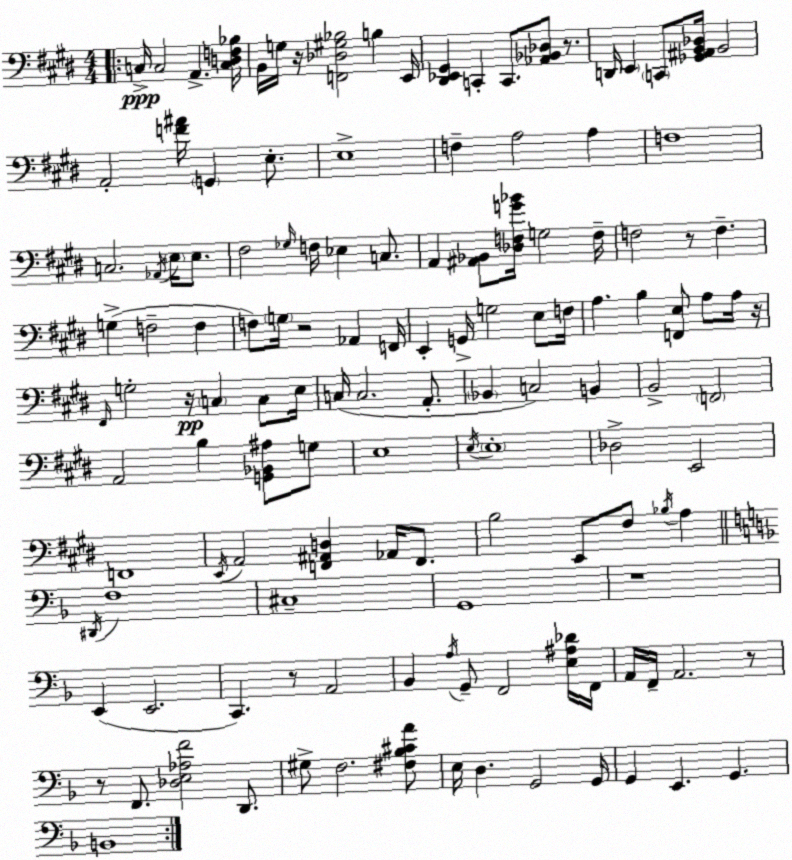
X:1
T:
M:4/4
L:1/8
K:E clef=bass
|: !ppp!!accent!=C,/2 =C,4 !accent!A,,3 [=C,=D,=F,_B,]/2 | B,,/2 =G,/2 z/2 [=F,,_D,^G,_B,]4 =B,2 E,,/2 | [D,,_E,,G,,]2 .=C,,2 =C,,3/2 [_A,,_B,,_D,] z3/2 | =D,,/2 E,,2 =C,, [_G,,^A,,B,,_D,]/2 B,,4 |
.A,,4 [=F^A]/2 =G,,2 .E,3/2 | !accent!E,8 | !tenuto!=F,2 A,4 A,2 | =F,8 |
=C,6 {/_A,,/2} E,/2 E,3/2 | F,4 {_G,/2} =F,/2 _E,2 =C,3/2 | A,,2 [^A,,_B,,] [_D,=F,=G_B]/2 =G,4 !tenuto!=F,/2 | =F,4 z !tenuto!=F,3 |
(!accent!=G,2 !tenuto!=F,4 =F,2 | =F,) =G,/2 z4 _A,,2 =F,,/2 | .E,,2 !accent!=G,,/2 =G,4 E, =F,/2 | A,3 B,2 [=F,,E,] A, A,/2 z/2 |
{F,,/2} .=G,4 !pp!z/2 =C,2 =C, E,/2 | (=C,/2 =C,6 .A,,3/2 | _B,,2 =C,4) =B,,2 | !accent!B,,4 =F,,4 |
A,,4 B,2 [=G,,_B,,^A,] =G, | E,8 | {/E,/2} .E,8 | !accent!_D,4 E,,4 |
=F,,8 | {/E,,/2} A,,4 [=F,,^A,,=D,]2 _A,,/2 =F,,3/2 | B,4 E,, F, {/_B,/2} A,2 ||
K:F clef=bass
{/^D,,/2} F,8 | !tenuto!^C,8 | G,,8 | z8 |
(E,,2 E,,6 | C,,3) z A,,4 | B,,2 {/A,/2} !tenuto!G,, F,,4 [E,^A,_D]/2 F,,/2 | A,,/2 !tenuto!F,,/2 A,,6 z |
z F,,3/2 [_D,E,_A,F]4 =D,,3/2 | !accent!^G, F,6 [^F,B,^CA] | E,/2 D,3 G,,4 G,,/2 | G,,2 E,,3 G,,3 |
=B,,8 :|